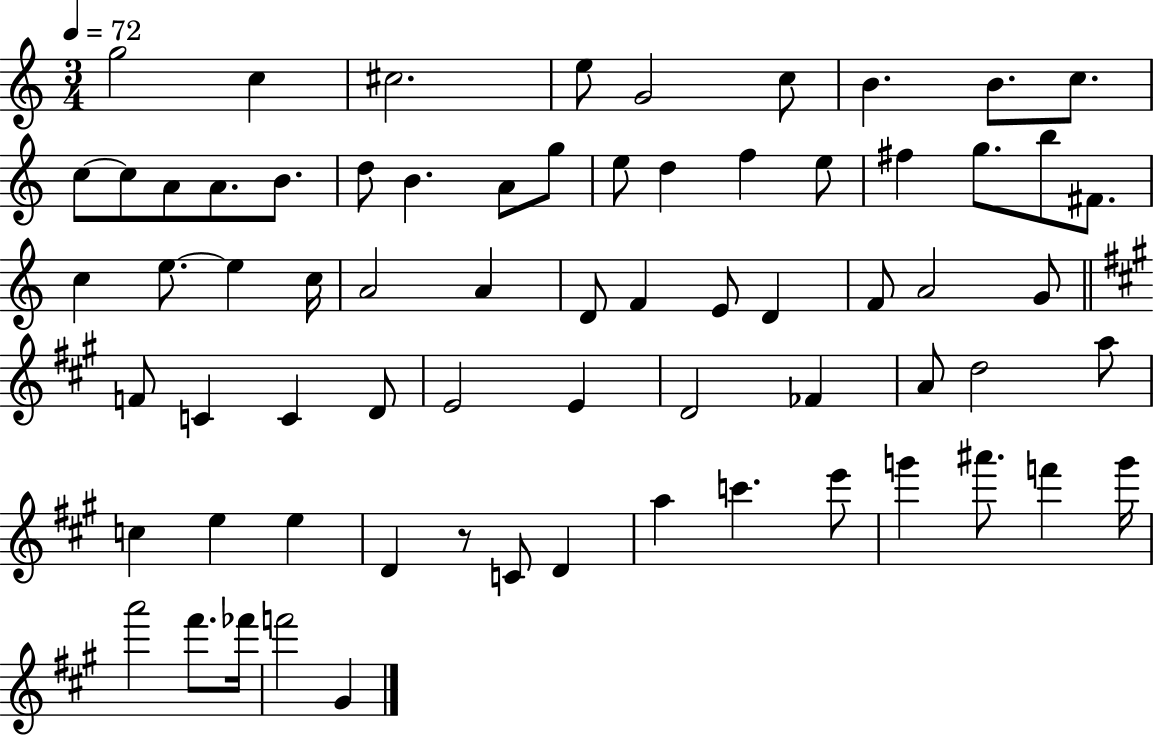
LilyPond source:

{
  \clef treble
  \numericTimeSignature
  \time 3/4
  \key c \major
  \tempo 4 = 72
  g''2 c''4 | cis''2. | e''8 g'2 c''8 | b'4. b'8. c''8. | \break c''8~ c''8 a'8 a'8. b'8. | d''8 b'4. a'8 g''8 | e''8 d''4 f''4 e''8 | fis''4 g''8. b''8 fis'8. | \break c''4 e''8.~ e''4 c''16 | a'2 a'4 | d'8 f'4 e'8 d'4 | f'8 a'2 g'8 | \break \bar "||" \break \key a \major f'8 c'4 c'4 d'8 | e'2 e'4 | d'2 fes'4 | a'8 d''2 a''8 | \break c''4 e''4 e''4 | d'4 r8 c'8 d'4 | a''4 c'''4. e'''8 | g'''4 ais'''8. f'''4 g'''16 | \break a'''2 fis'''8. fes'''16 | f'''2 gis'4 | \bar "|."
}